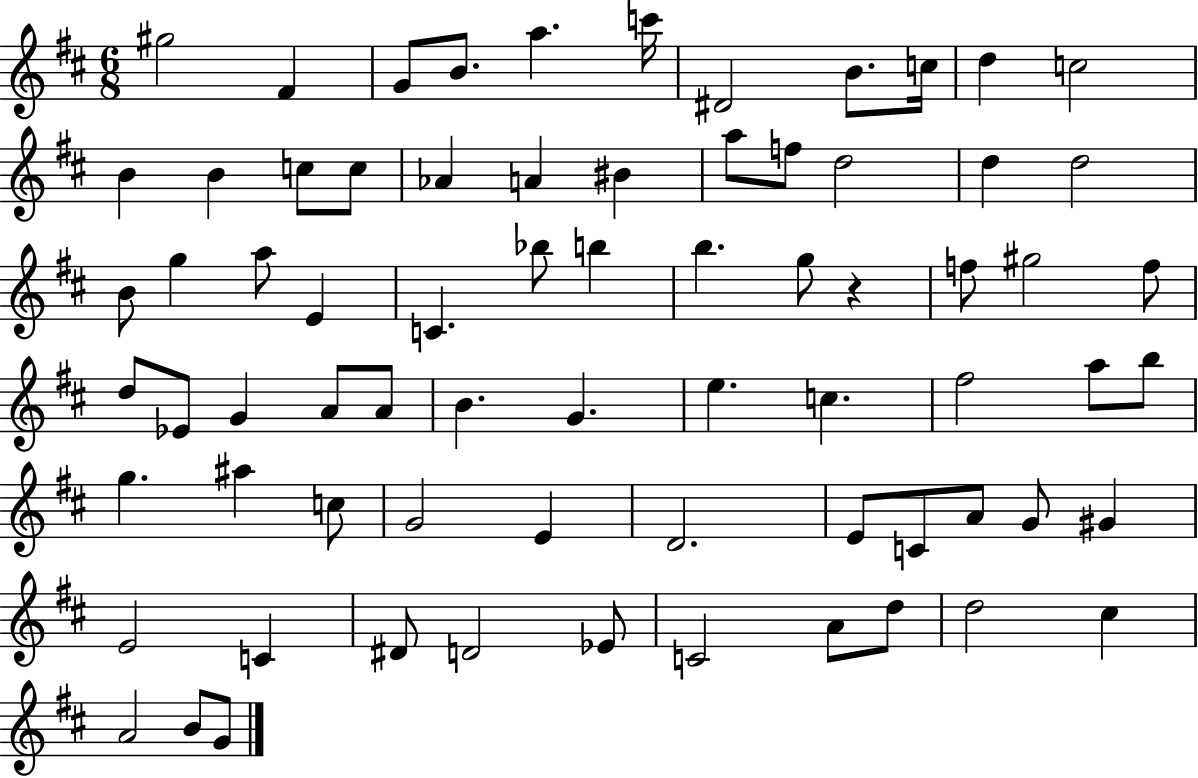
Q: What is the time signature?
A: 6/8